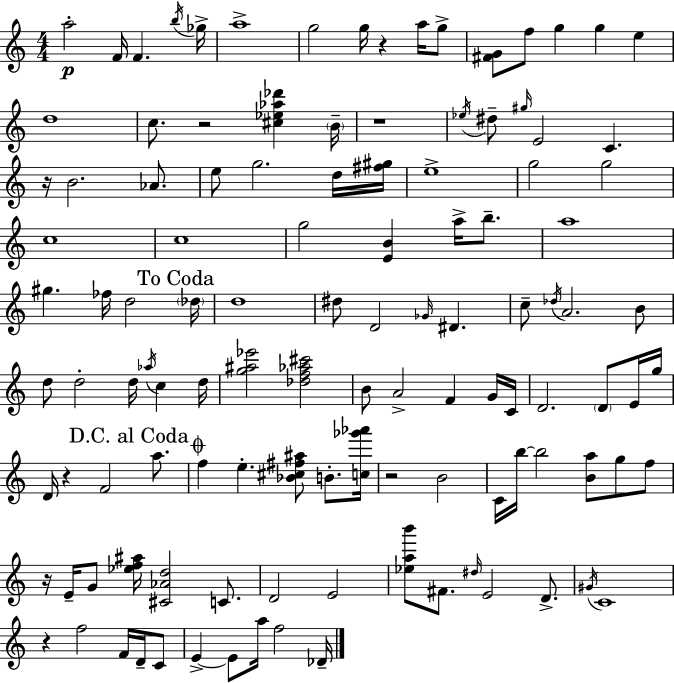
X:1
T:
M:4/4
L:1/8
K:C
!p!.a4 F/2 F3 {/b/2} !accent!_g/2 | !accent!a8 | g4 g/2 z2 a/2 !accent!g | [^FG] =f g2 g2 e2 |
d8 | c3/2 z4 [^c_e_a_d']2 !tenuto!B/2 | z8 | {/_e/2} !tenuto!^d {^g/2} =E4 C3 |
z/2 B6 _A3/2 | e g6 d/2 [^f^g]/2 | !accent!e8 | g4 g4 |
c8 | c8 | g4 [EB]2 !accent!a/2 !tenuto!b3/2 | a8 |
^g3 _f/2 d4 _d/2 "^To Coda"| d8 | ^d =D4 {_G/2} ^D3 | !tenuto!c {/_d/2} A6 B |
d .d4 d/2 {/_a/2} c2 d/2 | [g^a_e']4 [_df_a^c']4 | B !accent!A4 F2 G/2 C/2 | D6 D E/2 g/2 |
D/2 z2 F4 a3/2 "^D.C. al Coda"| !coda!f2 .e3 [_B^c^f^a] .=B3/2 [=c_g'_a']/2 | z4 B4 | C/2 b/2- b4 [Ba] g f |
z/2 !tenuto!E/2 G [_ef^a]/2 [^C_Ad]4 =C3/2 | D4 E4 | [_eab'] ^F3/2 {^d/2} =E4 !accent!=D3/2 | {/^G/2} C8 |
z2 f4 F/2 !tenuto!D/2 C | !accent!E2- E a/2 f4 !tenuto!_D/2 |]